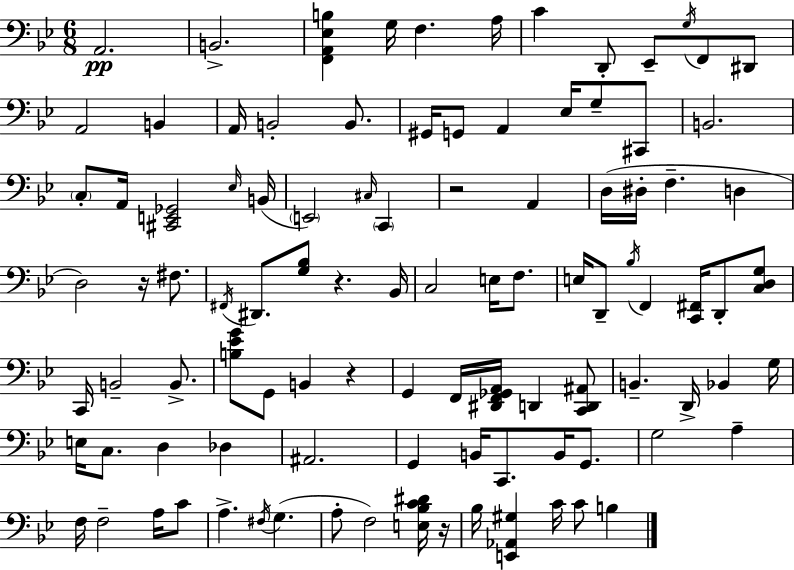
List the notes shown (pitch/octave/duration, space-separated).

A2/h. B2/h. [F2,A2,Eb3,B3]/q G3/s F3/q. A3/s C4/q D2/e Eb2/e {G3/s} F2/e D#2/e A2/h B2/q A2/s B2/h B2/e. G#2/s G2/e A2/q Eb3/s G3/e C#2/e B2/h. C3/e A2/s [C#2,E2,Gb2]/h {Eb3/s} B2/s E2/h {C#3/s} C2/q R/h A2/q D3/s D#3/s F3/q. D3/q D3/h R/s F#3/e. {F#2/s} D#2/e. [G3,Bb3]/e R/q. Bb2/s C3/h E3/s F3/e. E3/s D2/e {Bb3/s} F2/q [C2,F#2]/s D2/e [C3,D3,G3]/e C2/s B2/h B2/e. [B3,Eb4,G4]/e G2/e B2/q R/q G2/q F2/s [D#2,F2,Gb2,A2]/s D2/q [C2,D2,A#2]/e B2/q. D2/s Bb2/q G3/s E3/s C3/e. D3/q Db3/q A#2/h. G2/q B2/s C2/e. B2/s G2/e. G3/h A3/q F3/s F3/h A3/s C4/e A3/q. {F#3/s} G3/q. A3/e F3/h [E3,Bb3,C4,D#4]/s R/s Bb3/s [E2,Ab2,G#3]/q C4/s C4/e B3/q